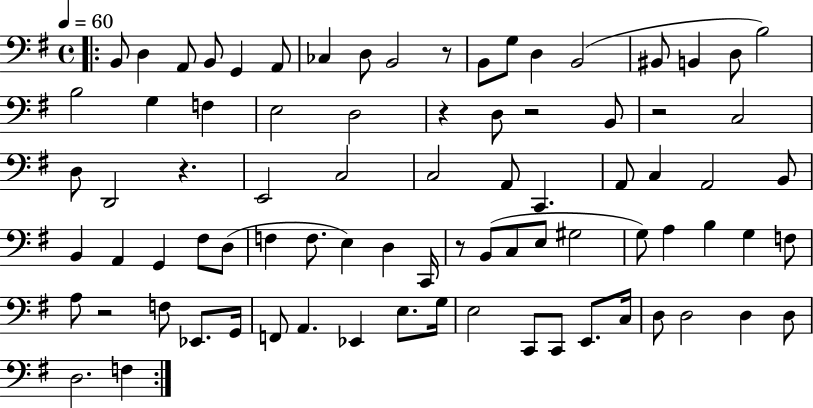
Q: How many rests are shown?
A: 7